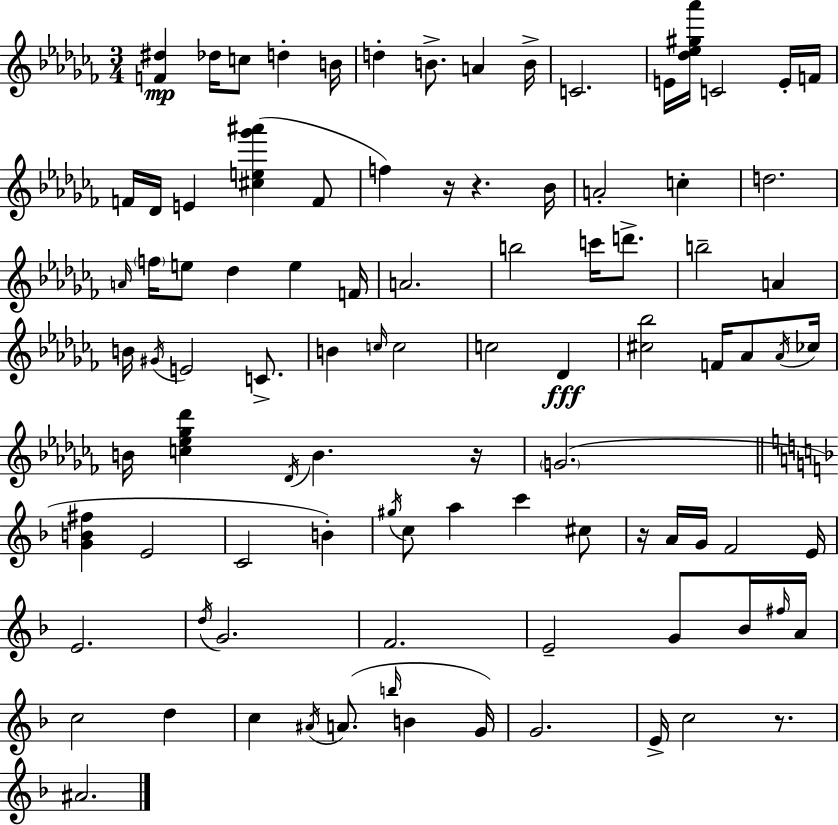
[F4,D#5]/q Db5/s C5/e D5/q B4/s D5/q B4/e. A4/q B4/s C4/h. E4/s [Db5,Eb5,G#5,Ab6]/s C4/h E4/s F4/s F4/s Db4/s E4/q [C#5,E5,Gb6,A#6]/q F4/e F5/q R/s R/q. Bb4/s A4/h C5/q D5/h. {A4/s} F5/s E5/e Db5/q E5/q F4/s A4/h. B5/h C6/s D6/e. B5/h A4/q B4/s {G#4/s} E4/h C4/e. B4/q {C5/s} C5/h C5/h Db4/q [C#5,Bb5]/h F4/s Ab4/e {Ab4/s} Cb5/s B4/s [C5,Eb5,Gb5,Db6]/q {Db4/s} B4/q. R/s G4/h. [G4,B4,F#5]/q E4/h C4/h B4/q {G#5/s} C5/e A5/q C6/q C#5/e R/s A4/s G4/s F4/h E4/s E4/h. {D5/s} G4/h. F4/h. E4/h G4/e Bb4/s {F#5/s} A4/s C5/h D5/q C5/q {A#4/s} A4/e. {B5/s} B4/q G4/s G4/h. E4/s C5/h R/e. A#4/h.